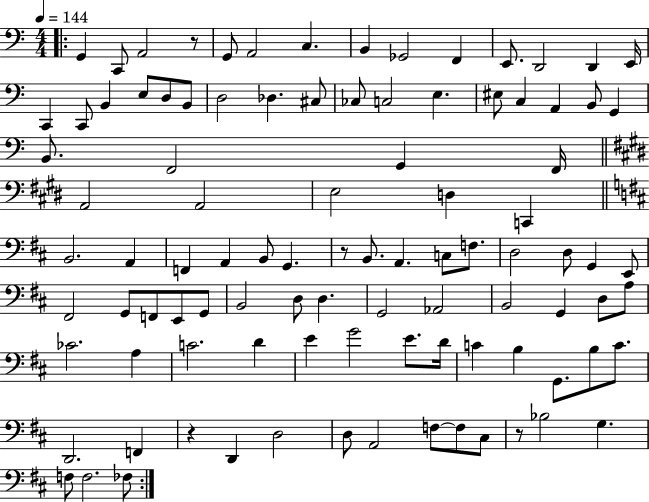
G2/q C2/e A2/h R/e G2/e A2/h C3/q. B2/q Gb2/h F2/q E2/e. D2/h D2/q E2/s C2/q C2/e B2/q E3/e D3/e B2/e D3/h Db3/q. C#3/e Cb3/e C3/h E3/q. E#3/e C3/q A2/q B2/e G2/q B2/e. F2/h G2/q F2/s A2/h A2/h E3/h D3/q C2/q B2/h. A2/q F2/q A2/q B2/e G2/q. R/e B2/e. A2/q. C3/e F3/e. D3/h D3/e G2/q E2/e F#2/h G2/e F2/e E2/e G2/e B2/h D3/e D3/q. G2/h Ab2/h B2/h G2/q D3/e A3/e Cb4/h. A3/q C4/h. D4/q E4/q G4/h E4/e. D4/s C4/q B3/q G2/e. B3/e C4/e. D2/h. F2/q R/q D2/q D3/h D3/e A2/h F3/e F3/e C#3/e R/e Bb3/h G3/q. F3/e F3/h. Fb3/e